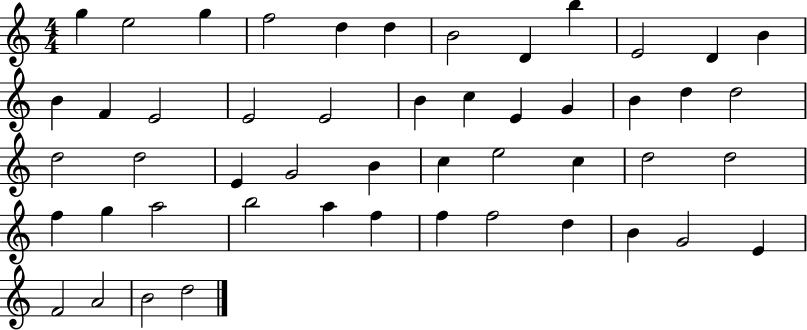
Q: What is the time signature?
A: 4/4